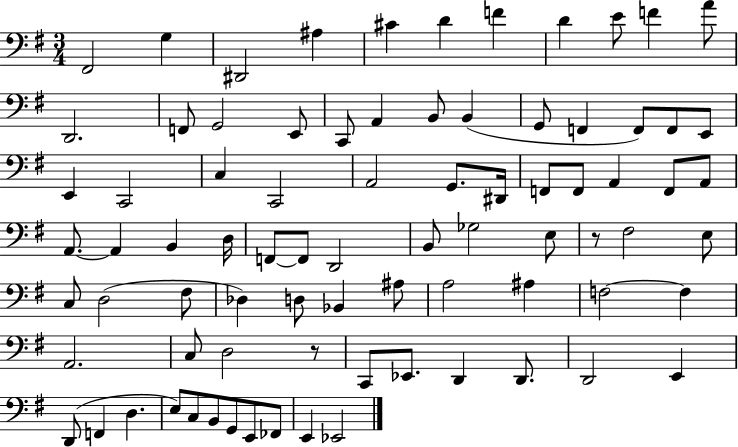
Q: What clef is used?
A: bass